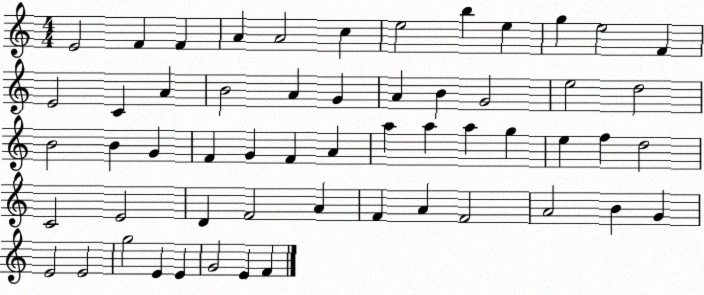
X:1
T:
M:4/4
L:1/8
K:C
E4 F2 F2 | A2 A4 c2 | e4 b2 e2 | g2 e4 F2 |
E4 C2 A2 | B4 A2 G2 | A2 B2 G4 | e4 d4 |
B4 B2 G2 | F2 G2 F2 A2 | a2 a2 a2 g2 | e2 f2 d4 |
C4 E4 | D2 F4 A2 | F2 A2 F4 | A4 B2 G2 |
E4 E4 | g4 E2 E2 | G4 E2 F2 |]